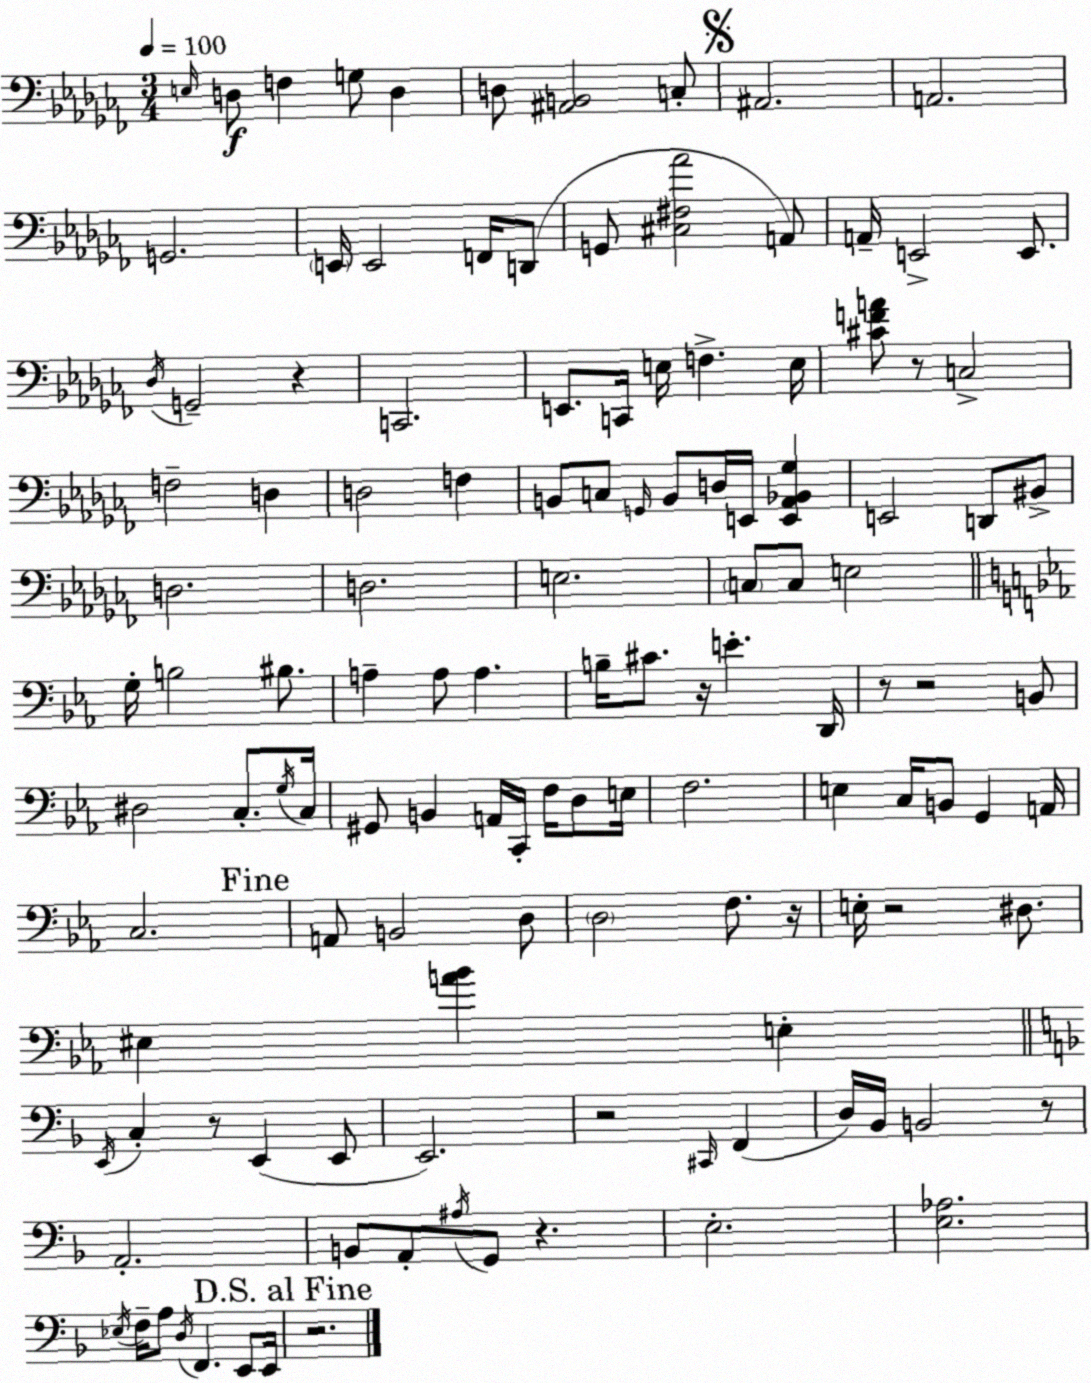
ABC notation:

X:1
T:
M:3/4
L:1/8
Q:1/4=100
K:Abm clef=bass
{=E,/2} !f!=D, =F,2 =G, =D,2 | =D, [^A,,=B,,]4 .=C, !segno!| ^A,,6 | =A,,6 |
=G,,6 | =E,,/2 =E,,4 =F,,/2 (=D,, | =G,, [^C,^F,A]4 =A,,) | !tenuto!=A,,/2 !accent!=E,,4 =E,,3/2 |
{/D,/2} !tenuto!=G,,4 z2 | =C,,6 | =E,,3/2 =C,,/2 =E,/2 !accent!=F,3 =E,/2 | [^C=F=A] z !accent!=C,4 |
!tenuto!=F,4 =D,2 | =D,4 =F,2 | =B,, =C, {=G,,/2} =B,, =D,/2 =E,,/2 [=E,,A,,_B,,_G,]2 | =E,,4 =D,, !accent!^B,, |
=D,6 | =D,6 | =E,6 | =C, =C, =E,4 ||
K:Eb clef=bass
.G,/2 =B,4 ^B,3/2 | !tenuto!=A,2 =A, =A,3 | !tenuto!=B,/2 ^C3/2 z/2 .=E3 D,,/2 | z z4 =B,, |
^D,4 .C,3/2 {/G,/2} C,/2 | ^G,, =B,,2 =A,,/2 .C,,/2 F,/2 D, =E,/2 | F,6 | =E,2 C,/2 =B,, G,,2 =A,,/2 |
C,6 "^Fine"| =A,, =B,,4 D, | D,4 F,3/2 z/2 | .=E,/2 z4 ^D,3/2 |
^E,2 [=AB]2 .=E,2 ||
K:F clef=bass
{/E,,/2} .C,2 z (E,,2 E,, | E,,6) | z4 {^C,,/2} (F,,2 | D,/2) B,,/2 =B,,4 z |
.A,,6 | =B,, .A,, {/^A,/2} G,, z3 | .E,6 | [E,_A,]6 |
{/_E,/2} !tenuto!F,/2 A, {/D,/2} F,,3 =E,, =E,,/2 | z6 "^D.S. al Fine"|]